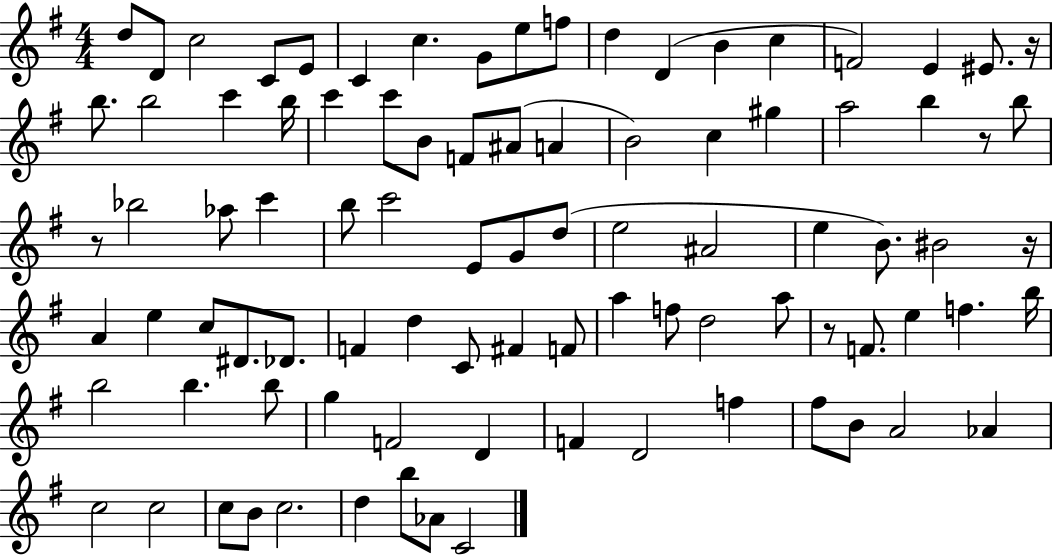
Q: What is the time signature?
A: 4/4